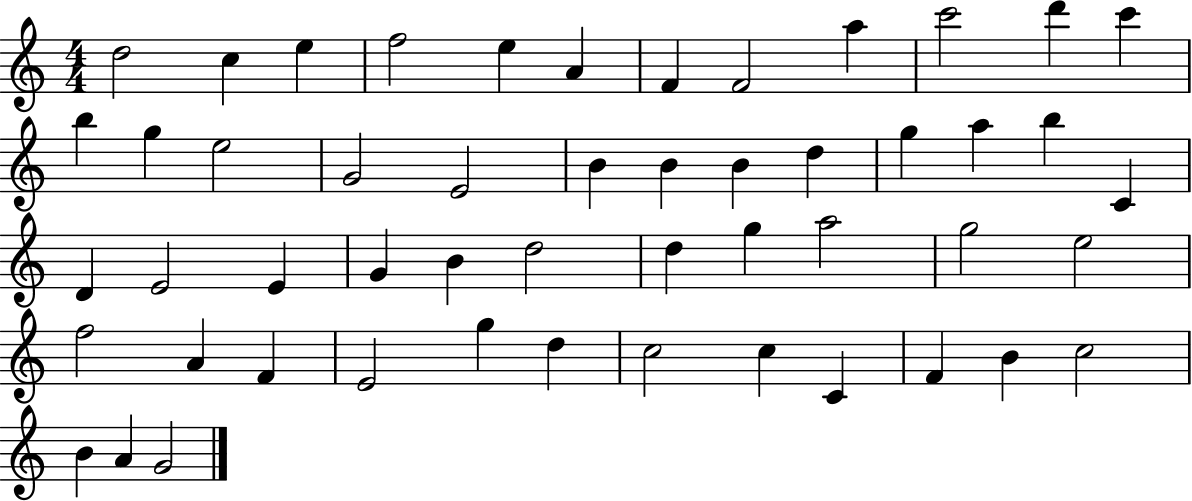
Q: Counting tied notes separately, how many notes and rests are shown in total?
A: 51